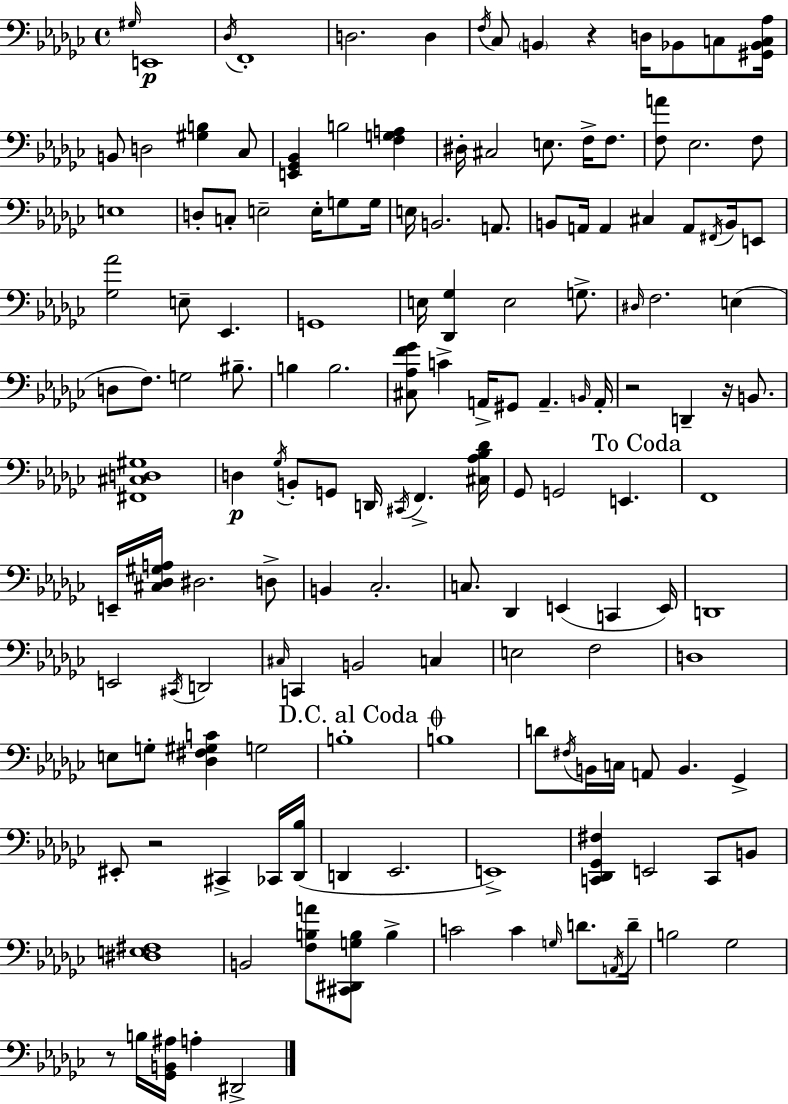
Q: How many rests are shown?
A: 5